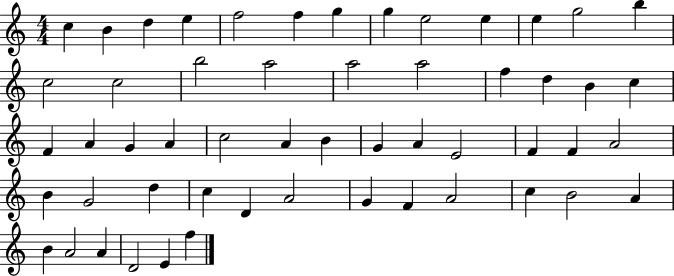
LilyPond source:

{
  \clef treble
  \numericTimeSignature
  \time 4/4
  \key c \major
  c''4 b'4 d''4 e''4 | f''2 f''4 g''4 | g''4 e''2 e''4 | e''4 g''2 b''4 | \break c''2 c''2 | b''2 a''2 | a''2 a''2 | f''4 d''4 b'4 c''4 | \break f'4 a'4 g'4 a'4 | c''2 a'4 b'4 | g'4 a'4 e'2 | f'4 f'4 a'2 | \break b'4 g'2 d''4 | c''4 d'4 a'2 | g'4 f'4 a'2 | c''4 b'2 a'4 | \break b'4 a'2 a'4 | d'2 e'4 f''4 | \bar "|."
}